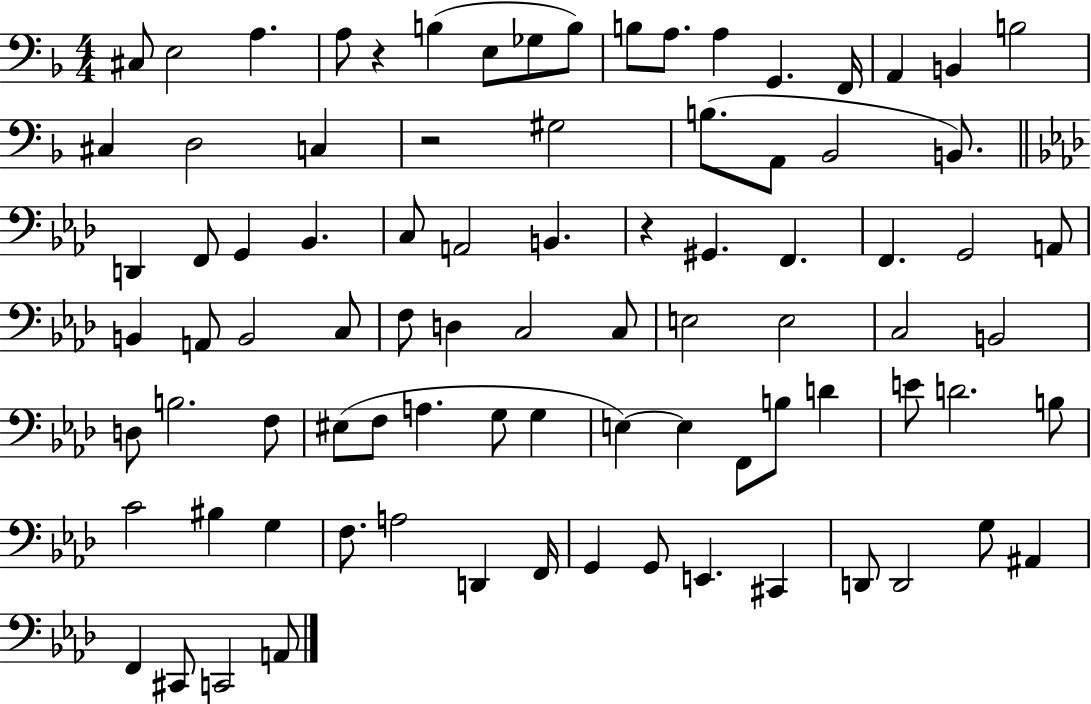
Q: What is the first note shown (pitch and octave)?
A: C#3